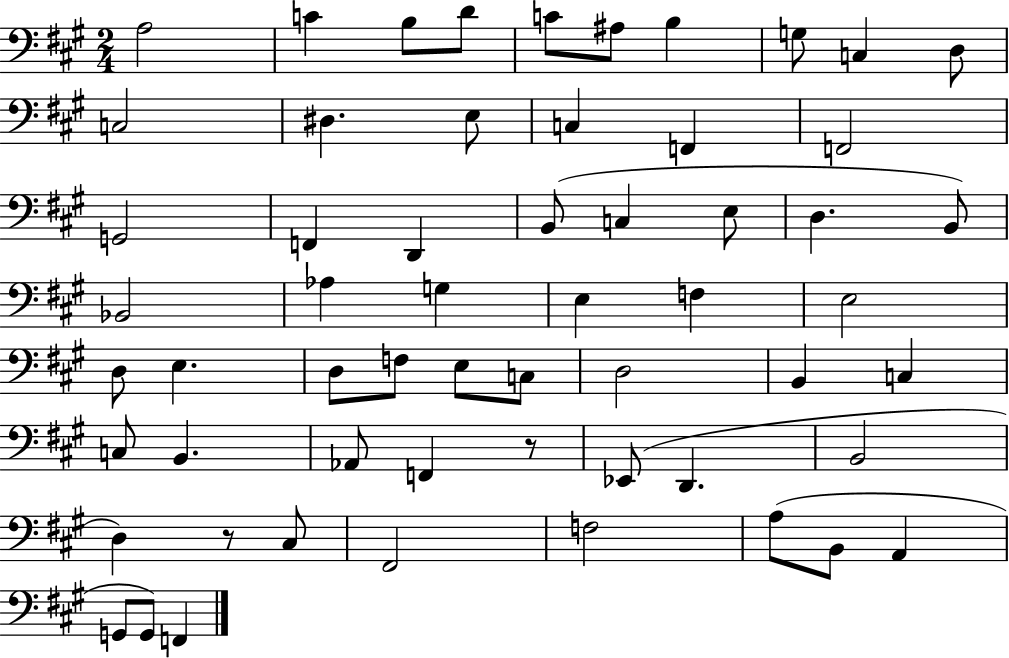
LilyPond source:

{
  \clef bass
  \numericTimeSignature
  \time 2/4
  \key a \major
  a2 | c'4 b8 d'8 | c'8 ais8 b4 | g8 c4 d8 | \break c2 | dis4. e8 | c4 f,4 | f,2 | \break g,2 | f,4 d,4 | b,8( c4 e8 | d4. b,8) | \break bes,2 | aes4 g4 | e4 f4 | e2 | \break d8 e4. | d8 f8 e8 c8 | d2 | b,4 c4 | \break c8 b,4. | aes,8 f,4 r8 | ees,8( d,4. | b,2 | \break d4) r8 cis8 | fis,2 | f2 | a8( b,8 a,4 | \break g,8 g,8) f,4 | \bar "|."
}